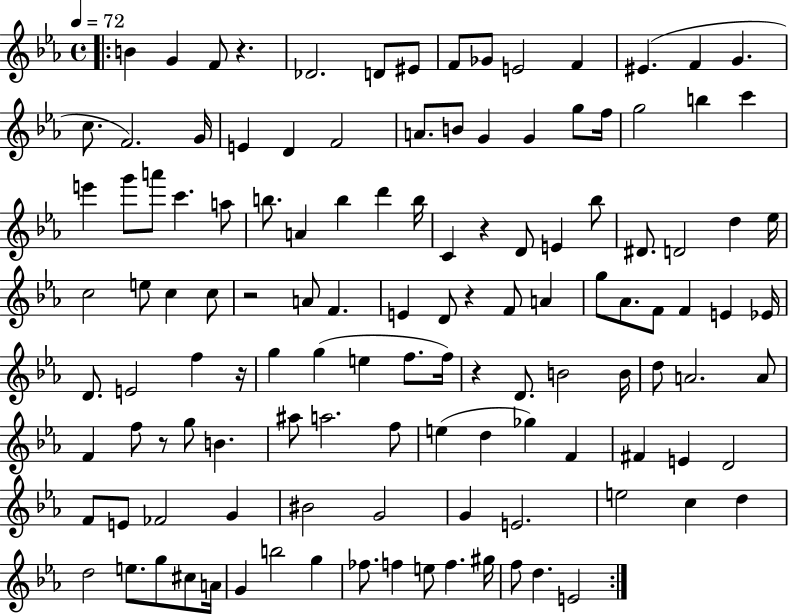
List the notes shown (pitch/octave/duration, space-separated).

B4/q G4/q F4/e R/q. Db4/h. D4/e E#4/e F4/e Gb4/e E4/h F4/q E#4/q. F4/q G4/q. C5/e. F4/h. G4/s E4/q D4/q F4/h A4/e. B4/e G4/q G4/q G5/e F5/s G5/h B5/q C6/q E6/q G6/e A6/e C6/q. A5/e B5/e. A4/q B5/q D6/q B5/s C4/q R/q D4/e E4/q Bb5/e D#4/e. D4/h D5/q Eb5/s C5/h E5/e C5/q C5/e R/h A4/e F4/q. E4/q D4/e R/q F4/e A4/q G5/e Ab4/e. F4/e F4/q E4/q Eb4/s D4/e. E4/h F5/q R/s G5/q G5/q E5/q F5/e. F5/s R/q D4/e. B4/h B4/s D5/e A4/h. A4/e F4/q F5/e R/e G5/e B4/q. A#5/e A5/h. F5/e E5/q D5/q Gb5/q F4/q F#4/q E4/q D4/h F4/e E4/e Fb4/h G4/q B#4/h G4/h G4/q E4/h. E5/h C5/q D5/q D5/h E5/e. G5/e C#5/e A4/s G4/q B5/h G5/q Fb5/e. F5/q E5/e F5/q. G#5/s F5/e D5/q. E4/h